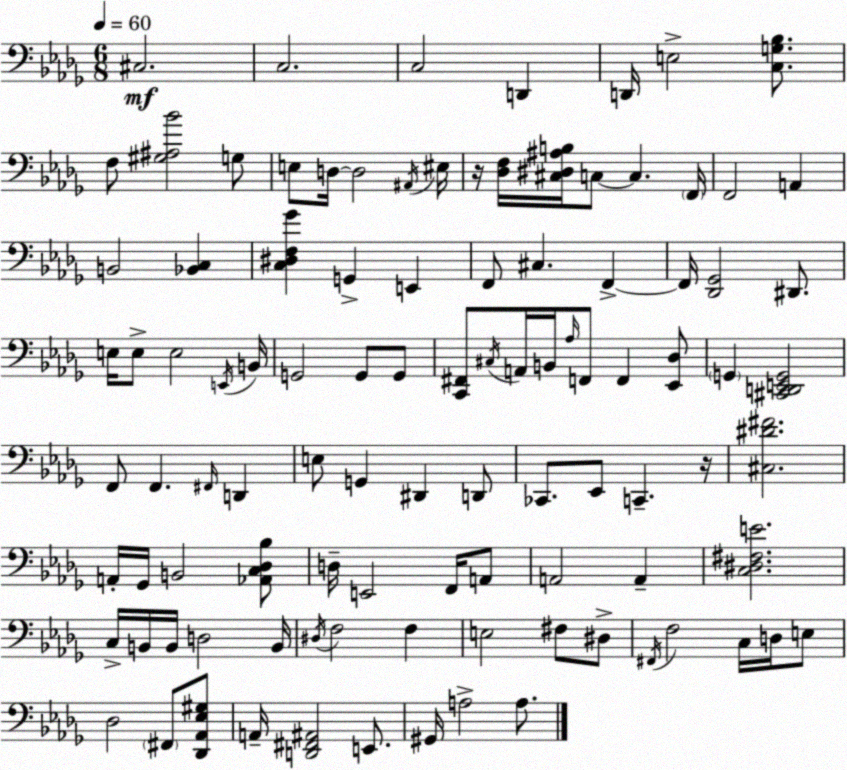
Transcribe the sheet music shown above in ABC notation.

X:1
T:
M:6/8
L:1/8
Q:1/4=60
K:Bbm clef=bass
!mf!^C,6 | C,6 | C,4 =D,,2 | =D,,/2 !accent!=E,4 [C,=G,B,]3/2 |
F, [^G,^A,B]4 =G, | =E, =D,/2- =D,4 {/^A,,/2} ^E,/2 | z/2 [D,F,]/2 [^C,^D,^A,=B,]/2 =C,- =C,3 F,,/2 | F,,4 =A,,2 |
=B,,4 [_B,,C,]2 | [C,^D,F,G]2 !accent!=G,,2 =E,,2 | F,, ^C,3 !accent!F,,2- | F,,/2 [D,,G,,]4 ^D,,3/2 |
=E,/2 !accent!=E, =E,4 {/=E,,/2} =B,,/2 | =G,,4 =G,, =G,, | [C,,^F,,] {/^C,/2} =A,,/2 =B,,/2 {_A,/2} =F,, =F,,2 [E,,D,] | =G,,2 [^C,,=D,,=E,,=G,,]4 |
F,, F,,3 {^F,,/2} =D,,2 | =E, =G,,2 ^D,,2 =D,, | _C,,3/2 E,, !tenuto!=C,,3 z/2 | [^C,^D^F]6 |
.=A,,/2 G,,/2 =B,,4 [_A,,C,D,_B,] | !tenuto!=D,/2 =E,,4 F,,/2 =A,, | =A,,4 !tenuto!=A,,2 | [C,^D,^F,=E]6 |
!accent!C,/2 =B,,/2 =B,,/2 =D,4 =B,,/2 | {/^D,/2} F,4 F,2 | =E,4 ^F, !accent!^D, | {/^F,,/2} =F,4 C,/2 =D,/2 =E, |
D,4 ^F,, [D,,A,,E,^G,] | !tenuto!=A,,/2 [=D,,^F,,^A,,]4 =E,,3/2 | ^G,,/2 !accent!=A,4 =A,3/2 |]